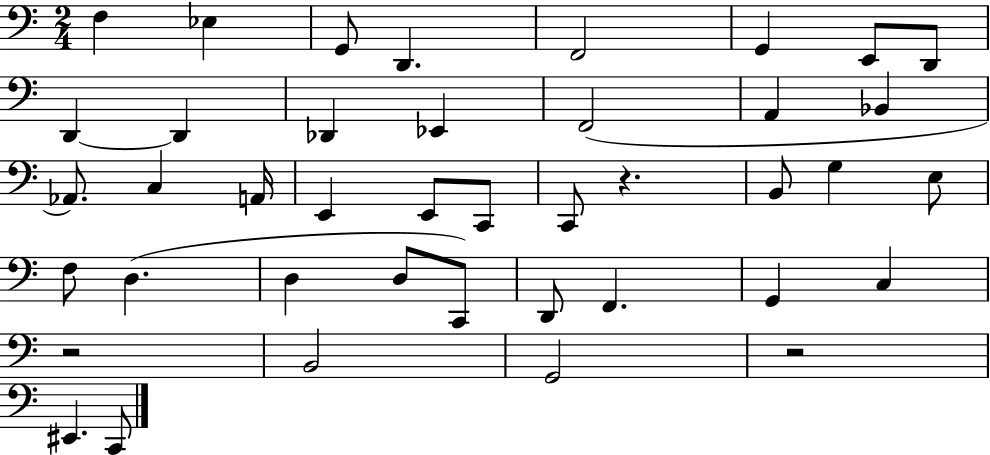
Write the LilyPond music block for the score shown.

{
  \clef bass
  \numericTimeSignature
  \time 2/4
  \key c \major
  f4 ees4 | g,8 d,4. | f,2 | g,4 e,8 d,8 | \break d,4~ d,4 | des,4 ees,4 | f,2( | a,4 bes,4 | \break aes,8.) c4 a,16 | e,4 e,8 c,8 | c,8 r4. | b,8 g4 e8 | \break f8 d4.( | d4 d8 c,8) | d,8 f,4. | g,4 c4 | \break r2 | b,2 | g,2 | r2 | \break eis,4. c,8 | \bar "|."
}